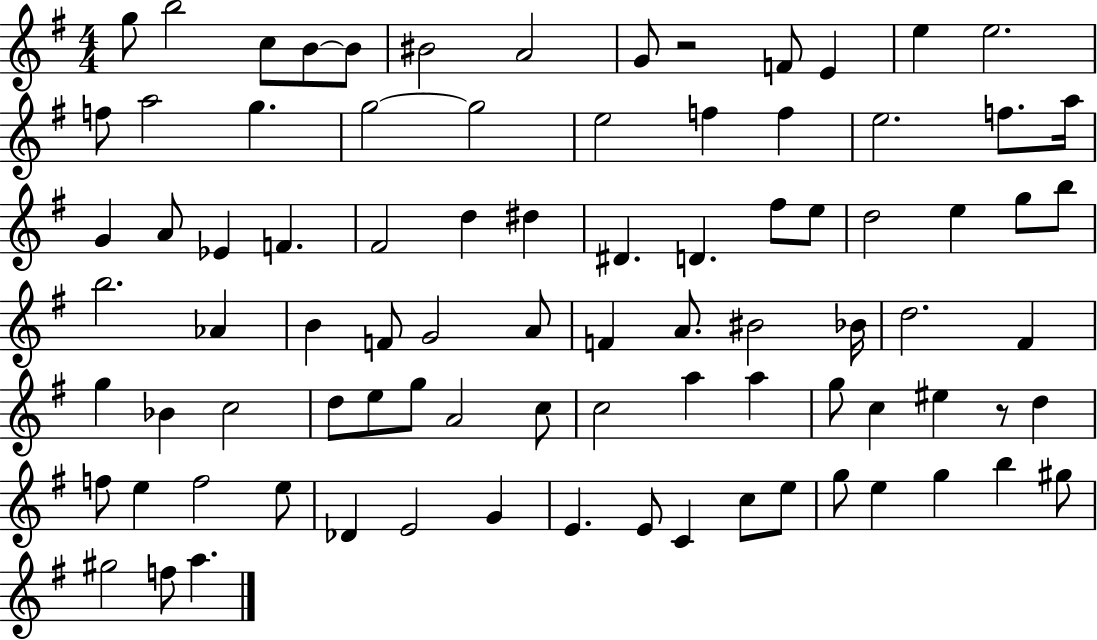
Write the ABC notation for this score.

X:1
T:
M:4/4
L:1/8
K:G
g b4 c B- B | ^B4 A4 | G z4 =F E2 | e2 e6 |
=f a4 g3 | g4- g4 | e4 =f2 =f2 | e6 =f3/2 a/2 |
G2 A _E2 =F3 | F4 d2 ^d2 | ^D3 =D3 f e | d4 e2 g b |
b6 _A2 | B2 =F G4 A | =F2 A3/2 ^B4 _B/2 | d6 F2 |
g2 _B2 c4 | d e g A4 c | c4 a2 a2 | g c2 ^e2 z d2 |
=f e2 =f4 e | _D2 E4 G2 | E3 E C2 c e | g e2 g2 b2 ^g |
^g4 =f a3 |]